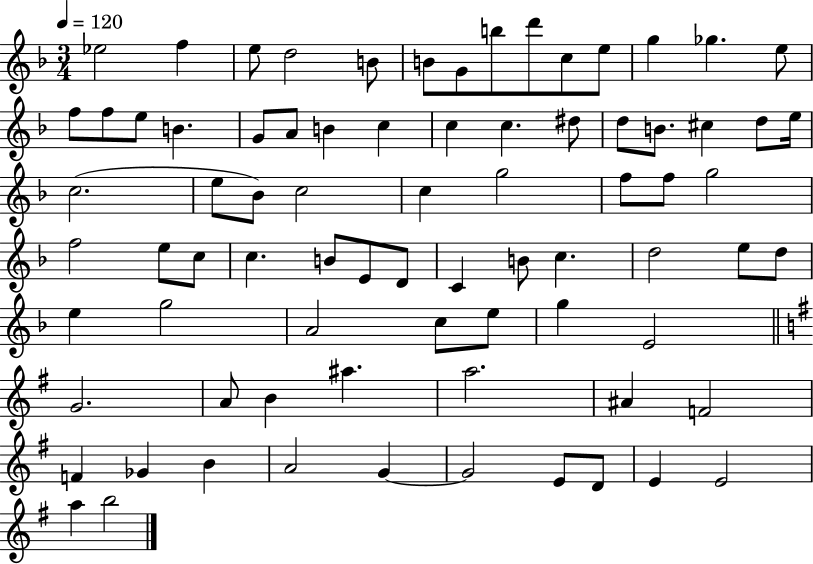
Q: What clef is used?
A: treble